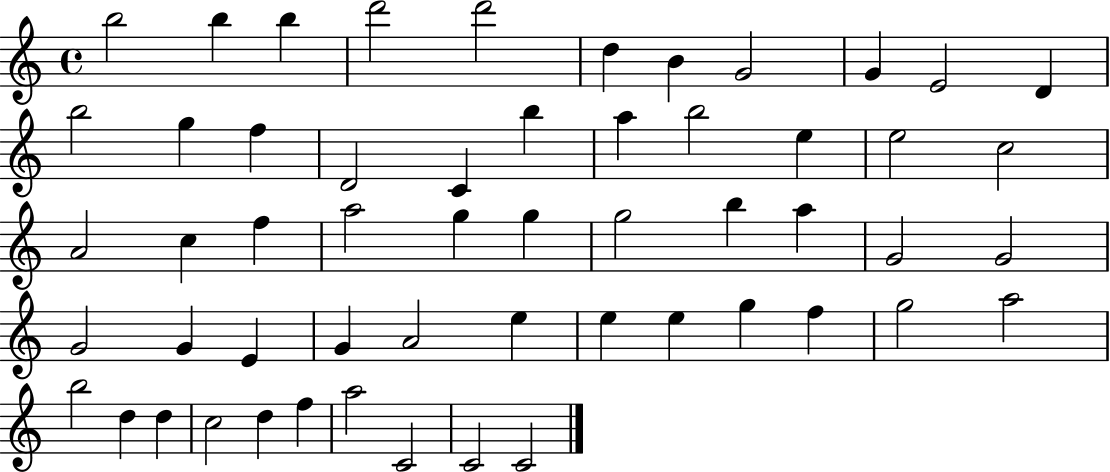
{
  \clef treble
  \time 4/4
  \defaultTimeSignature
  \key c \major
  b''2 b''4 b''4 | d'''2 d'''2 | d''4 b'4 g'2 | g'4 e'2 d'4 | \break b''2 g''4 f''4 | d'2 c'4 b''4 | a''4 b''2 e''4 | e''2 c''2 | \break a'2 c''4 f''4 | a''2 g''4 g''4 | g''2 b''4 a''4 | g'2 g'2 | \break g'2 g'4 e'4 | g'4 a'2 e''4 | e''4 e''4 g''4 f''4 | g''2 a''2 | \break b''2 d''4 d''4 | c''2 d''4 f''4 | a''2 c'2 | c'2 c'2 | \break \bar "|."
}